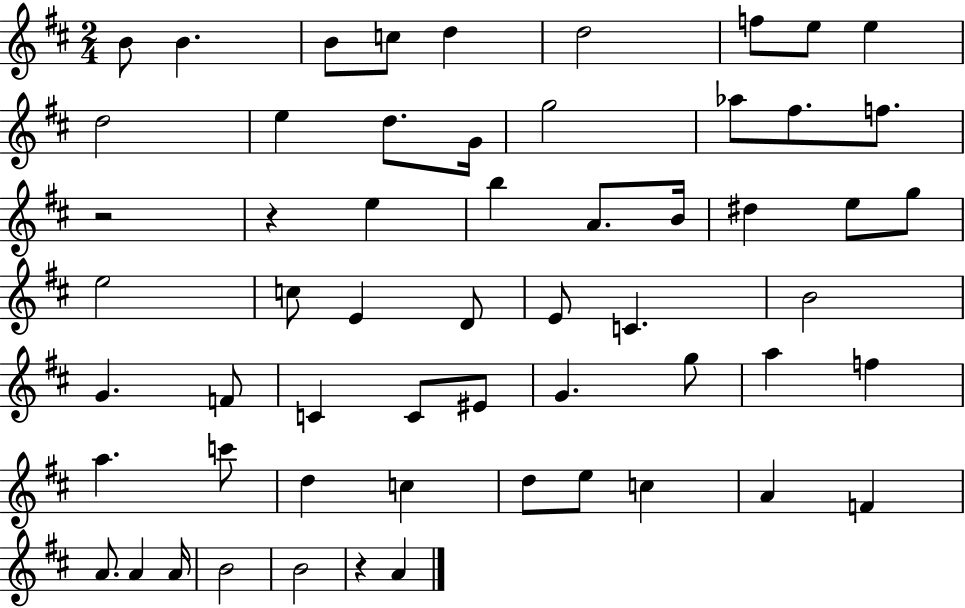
X:1
T:
M:2/4
L:1/8
K:D
B B3 | B =c d2 | d4 | =f e e2 |
d4 | e2 d3/2 G/2 | g4 | _a f3/2 =f3/2 |
z4 | z2 e2 | b2 A3/2 B/2 | ^d2 e g |
e4 | =c E2 D | E =C3 | B4 |
G3 =F | =C2 =C ^E | G3 g | a2 =f2 |
a3 =c' | d2 =c2 | d e =c2 | A2 =F2 |
A3/2 A2 A/2 | B4 | B4 | z2 A2 |]